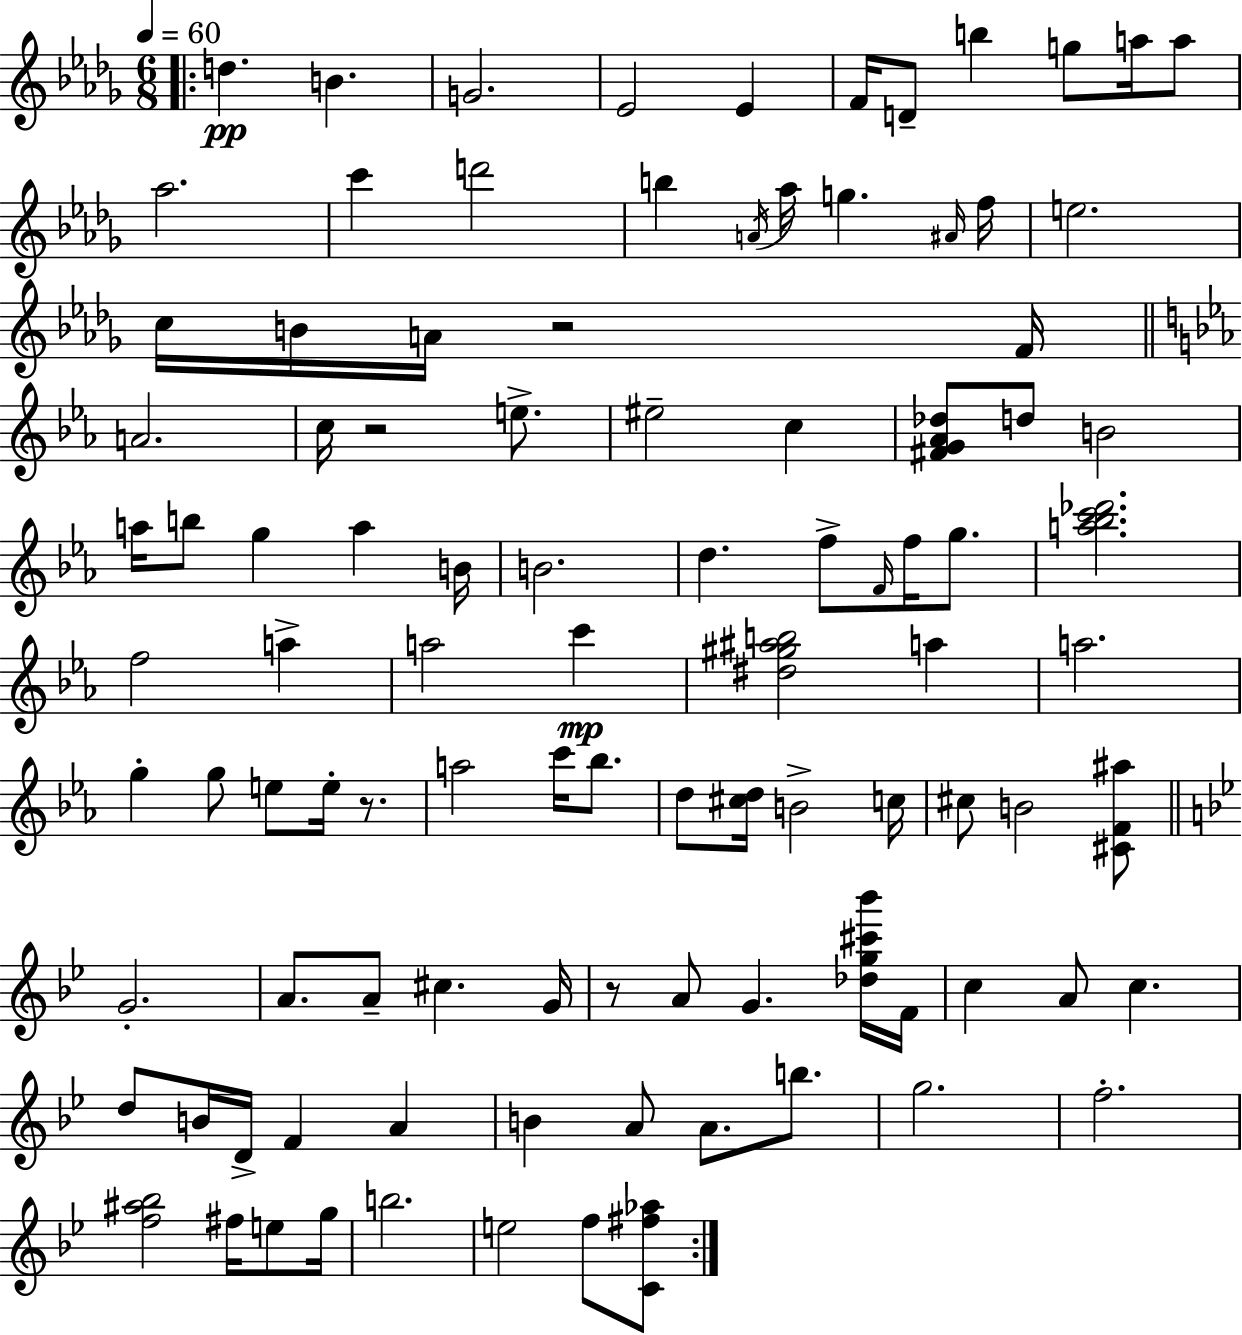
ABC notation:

X:1
T:
M:6/8
L:1/8
Q:1/4=60
K:Bbm
|: !pp!=d3 =B3 | =G6 | E4 E2 | F/2 !tenuto!=D =b2 =g =a/2 =a |
a6 | c'2 =d'4 | =b2 {/=A/2} _a/2 =g3 {^A/2} f/2 | =e6 |
c/2 =B/2 =A/2 z4 F/2 ||
K:Cm
=A6 | c/2 z4 !accent!=e3/2 | !tenuto!^e4 c2 | [^FGA_d] =d =B4 |
=a/2 =b g2 =a2 =B/2 | =B6 | d3 !accent!f {F/2} f/2 g3/2 | [=abc'_d']6 |
f4 !accent!=a2 | =a4 !mp!c'2 | [^d^g^a=b]4 =a2 | =a6 |
.g2 g =e .=e/2 z3/2 | =a4 c'/2 b3/2 | d [^cd]/2 !accent!=B4 =c/2 | ^c =B4 [^CF^a] ||
K:Bb
.G6 | A3/2 !tenuto!A ^c3 G/2 | z A G3 [_dg^c'b']/2 F/2 | c2 A c3 |
d =B/2 !accent!D/2 F2 A2 | =B2 A A3/2 =b3/2 | g6 | .f6 |
[f^ab]4 ^f/2 =e g/2 | =b6 | =e4 f [C^f_a] :|